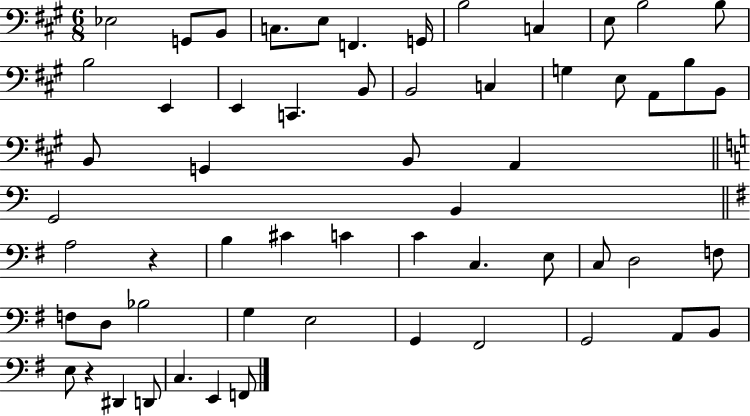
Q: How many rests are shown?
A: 2